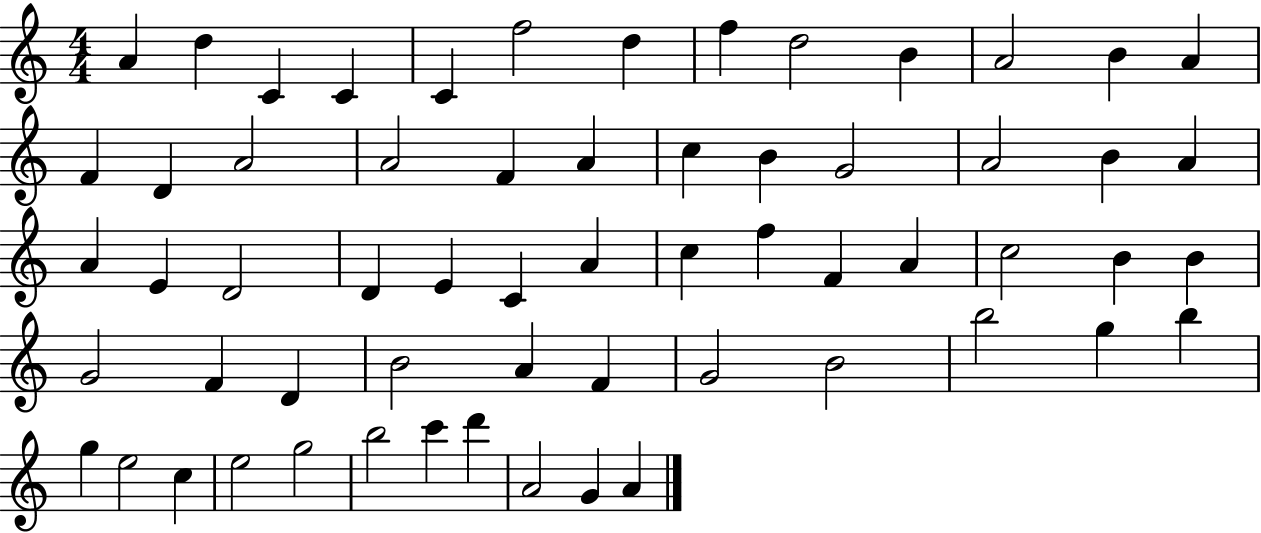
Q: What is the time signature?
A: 4/4